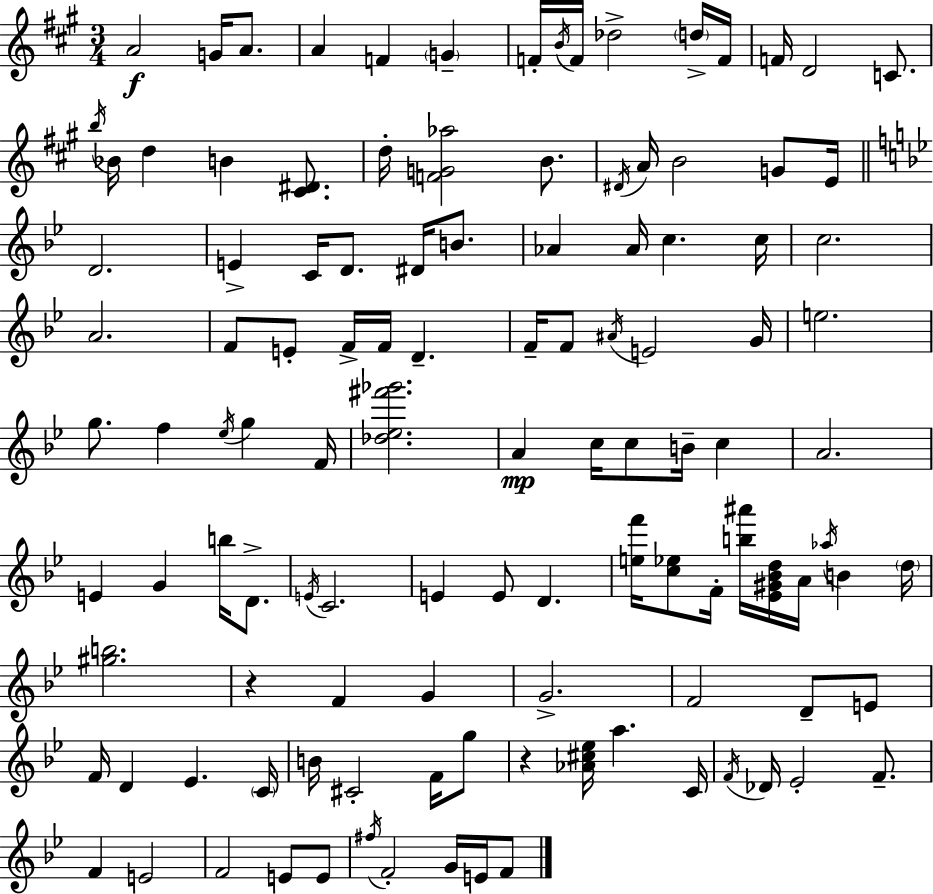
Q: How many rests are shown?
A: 2